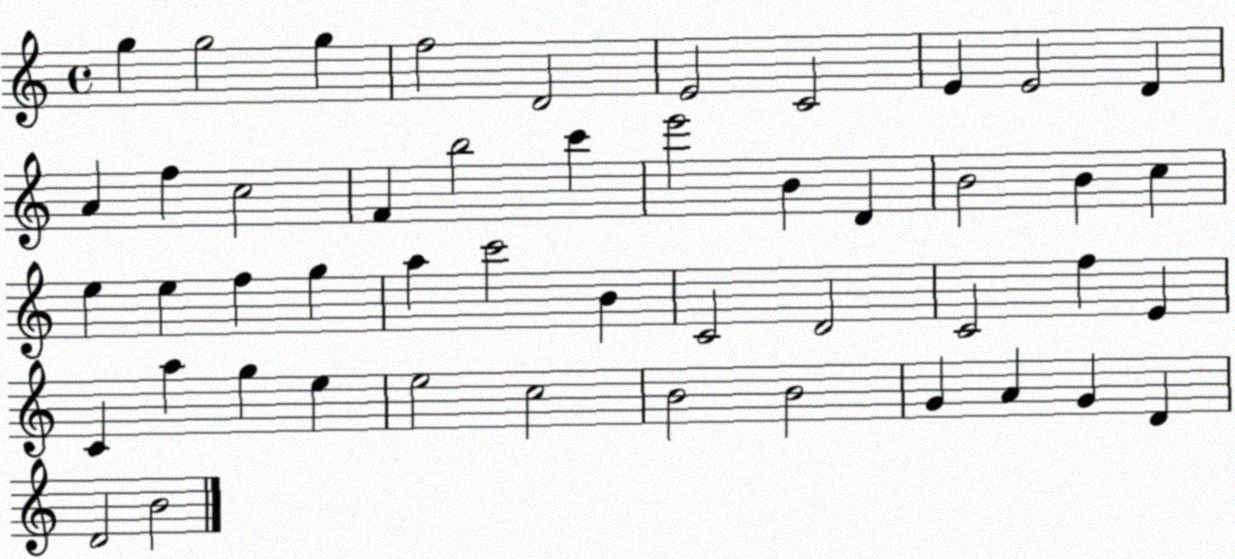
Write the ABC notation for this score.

X:1
T:
M:C
L:1/8
K:C
g2 g4 g2 | f4 D4 | E4 C4 | E2 E4 D2 |
A2 f2 c4 | F2 b4 c'2 | e'4 B2 D2 | B4 B2 c2 |
e2 e2 f2 g2 | a2 c'4 B2 | C4 D4 | C4 f2 E2 |
C2 a2 g2 e2 | e4 c4 | B4 B4 | G2 A2 G2 D2 |
D4 B4 |]